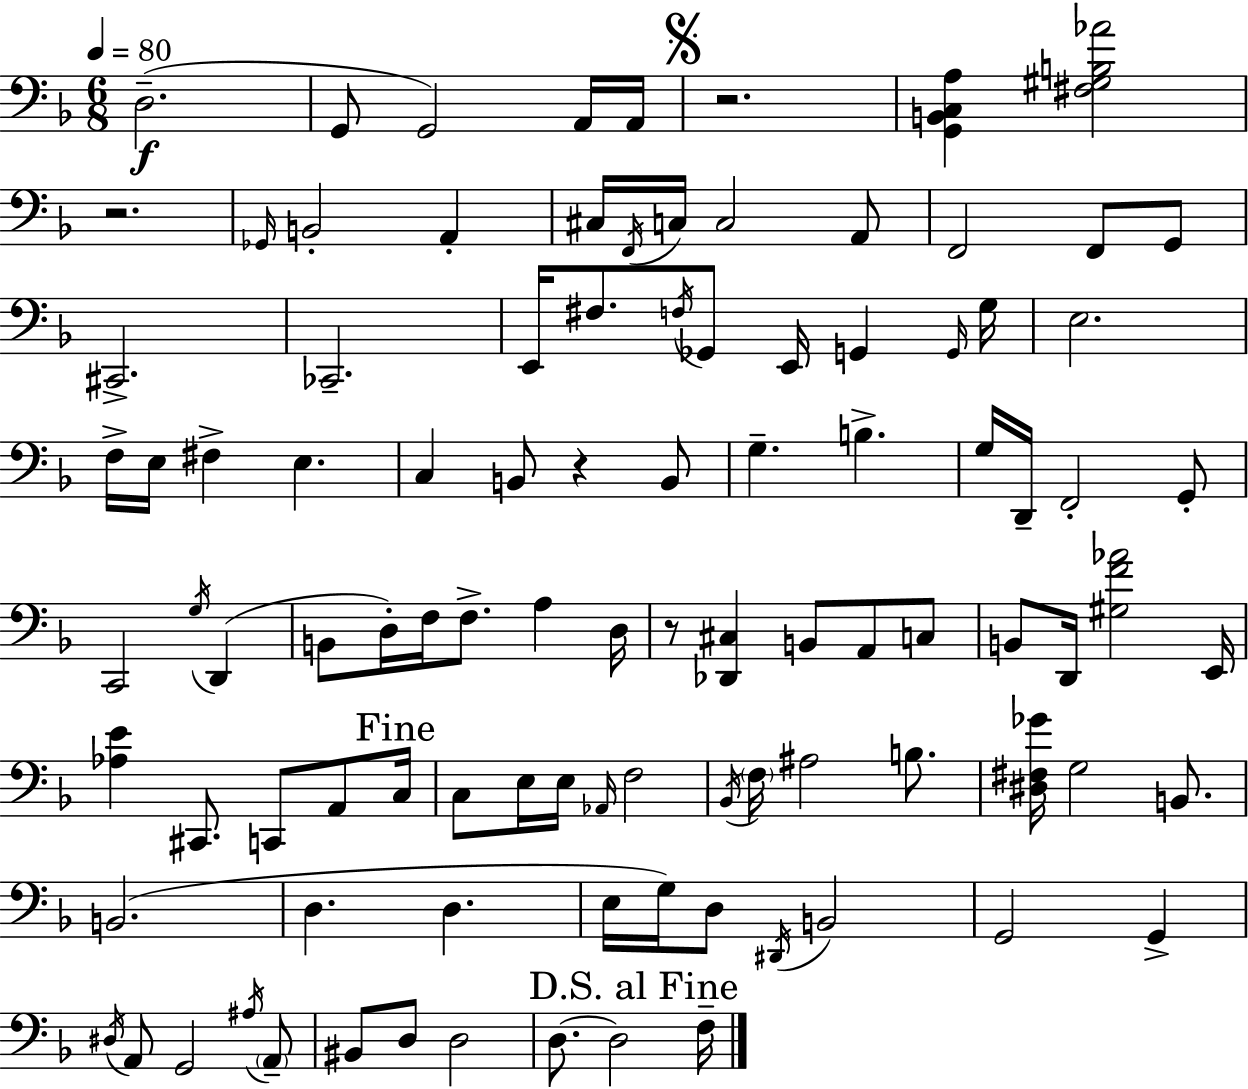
D3/h. G2/e G2/h A2/s A2/s R/h. [G2,B2,C3,A3]/q [F#3,G#3,B3,Ab4]/h R/h. {Gb2/s} B2/h A2/q C#3/s {F2/s} C3/s C3/h A2/e F2/h F2/e G2/e C#2/h. Cb2/h. E2/s F#3/e. {F3/s} Gb2/e E2/s G2/q {G2/s} G3/s E3/h. F3/s E3/s F#3/q E3/q. C3/q B2/e R/q B2/e G3/q. B3/q. G3/s D2/s F2/h G2/e C2/h {G3/s} D2/q B2/e D3/s F3/s F3/e. A3/q D3/s R/e [Db2,C#3]/q B2/e A2/e C3/e B2/e D2/s [G#3,F4,Ab4]/h E2/s [Ab3,E4]/q C#2/e. C2/e A2/e C3/s C3/e E3/s E3/s {Ab2/s} F3/h {Bb2/s} F3/s A#3/h B3/e. [D#3,F#3,Gb4]/s G3/h B2/e. B2/h. D3/q. D3/q. E3/s G3/s D3/e {D#2/s} B2/h G2/h G2/q {D#3/s} A2/e G2/h {A#3/s} A2/e B#2/e D3/e D3/h D3/e. D3/h F3/s